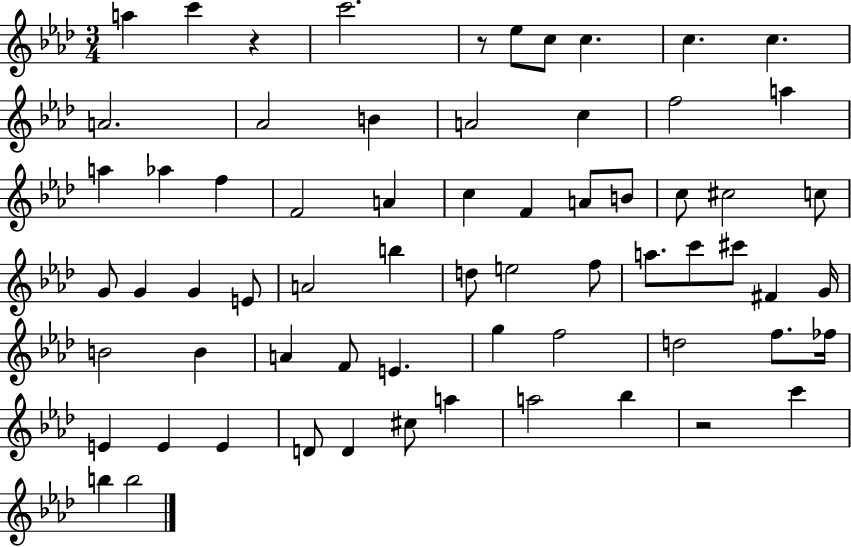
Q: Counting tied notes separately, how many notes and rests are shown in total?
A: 66